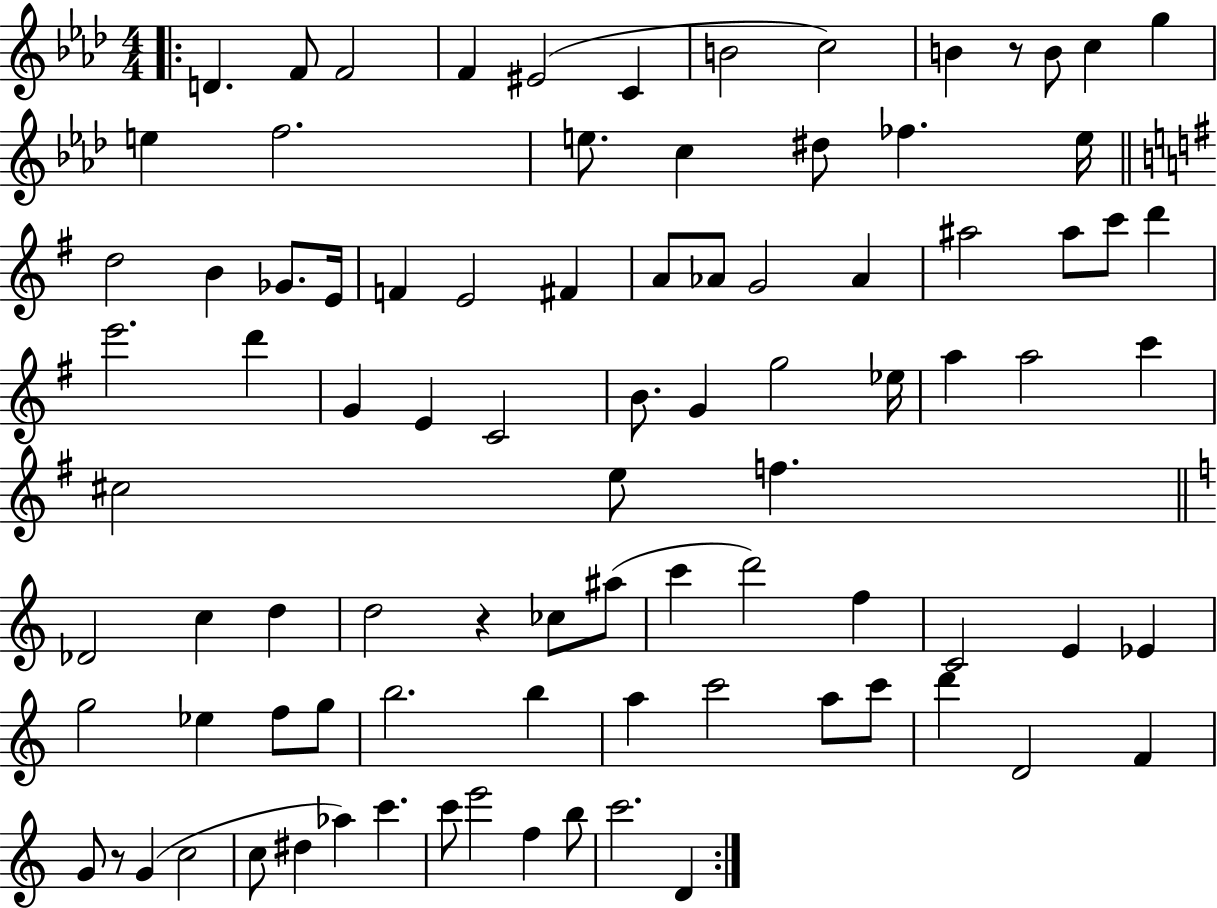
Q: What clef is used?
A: treble